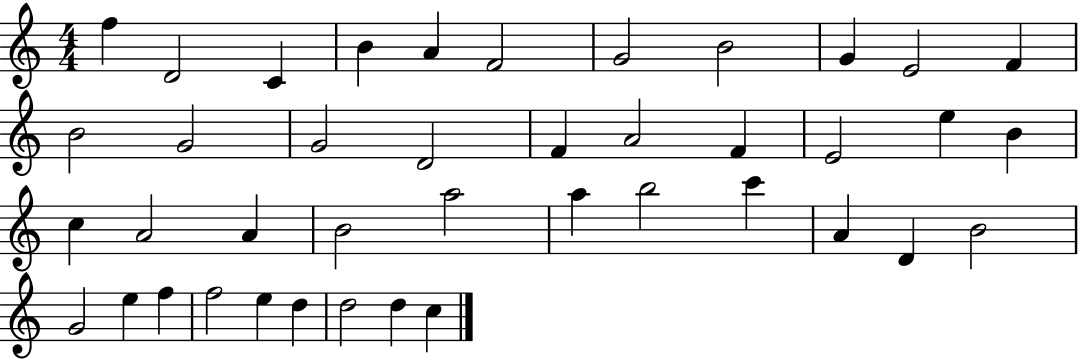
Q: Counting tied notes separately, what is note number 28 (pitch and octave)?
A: B5